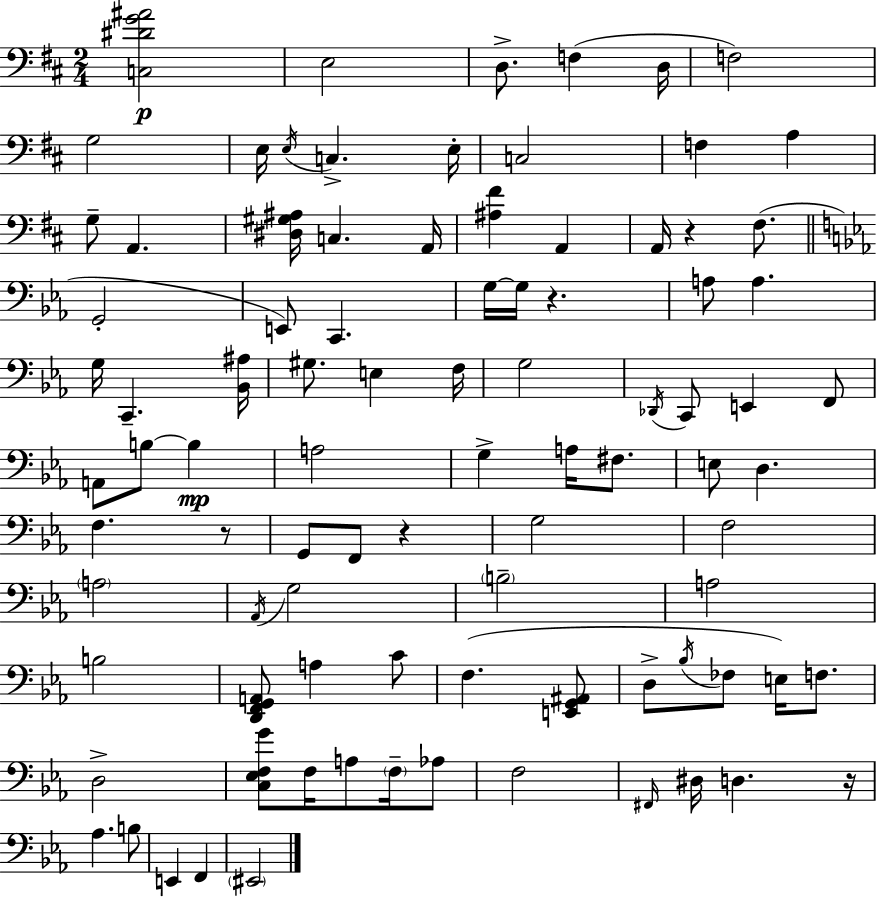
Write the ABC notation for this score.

X:1
T:
M:2/4
L:1/8
K:D clef=bass
!p![=C,^DG^A]4 | E,4 | !accent!D,3/2 (=F,2 D,/2 | =F,4) |
G,4 | E,/2 {/E,/2} !accent!=C,3 .E,/2 | =C,4 | =F,2 A,2 |
!tenuto!G, A,,3 | [^D,^G,^A,]/2 =C,3 =A,,/2 | [^A,F]2 =A,,2 | A,,/2 z2 (F,3/2 ||
K:Eb clef=bass
.G,,4 | =E,,) C,,3 | G,/2- G,/2 z3 | =A, =A,3 |
G,/2 !tenuto!C,,3 [B,,^A,]/2 | ^G,3/2 =E,2 F,/2 | G,4 | {/_D,,/2} C,, =E,,2 F,, |
=A,, =B,- !mp!=B,2 | =A,4 | !accent!G,2 =A,/2 ^F,3/2 | =E, D,3 |
F,3 z | G,, F,, z2 | G,4 | F,4 |
=A,4 | {/A,,/2} G,4 | !tenuto!=B,4 | =A,4 |
=B,4 | [D,,F,,G,,=A,,] =A,2 C | (F,3 [=E,,G,,^A,,] | !accent!D, {/B,/2} _F, =E,/2) =F,3/2 |
!accent!D,4 | [C,E,F,G] F,/2 =A, !tenuto!F,/2 _A, | F,4 | {^F,,/2} ^D,/2 =D,3 z/2 |
A,3 =B, | =E,,2 F,,2 | ^E,,4 |]